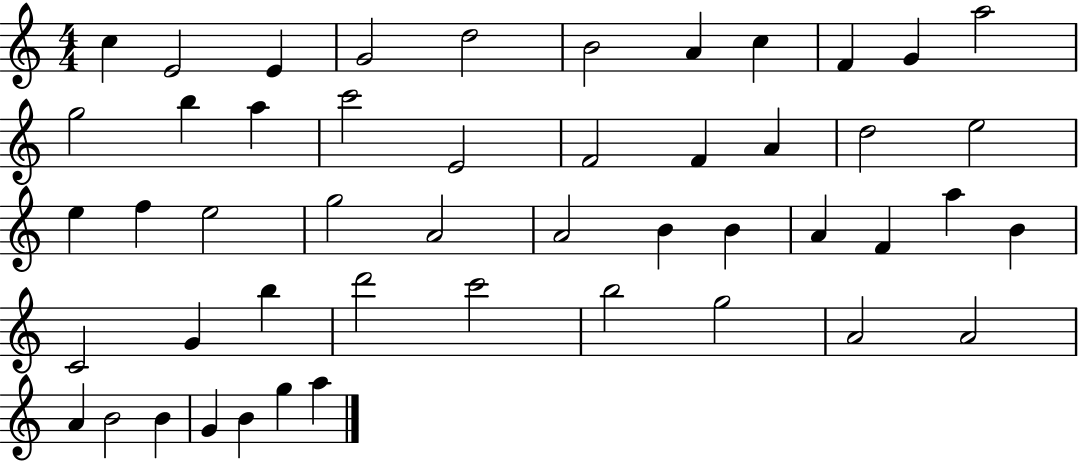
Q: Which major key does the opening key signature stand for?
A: C major